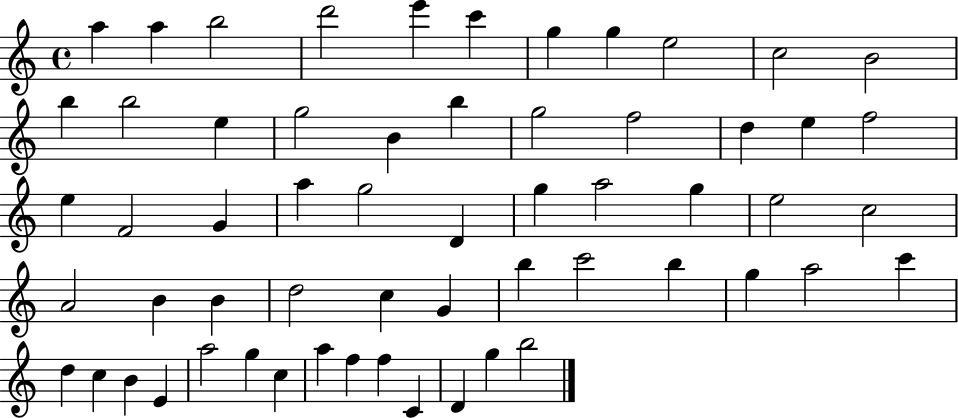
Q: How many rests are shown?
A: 0